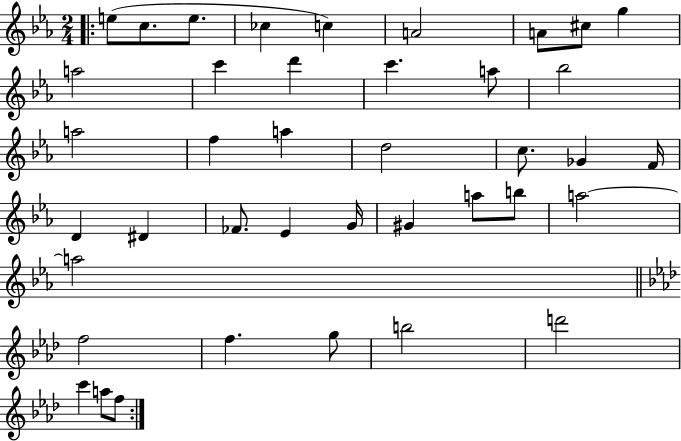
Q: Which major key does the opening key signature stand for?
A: Eb major